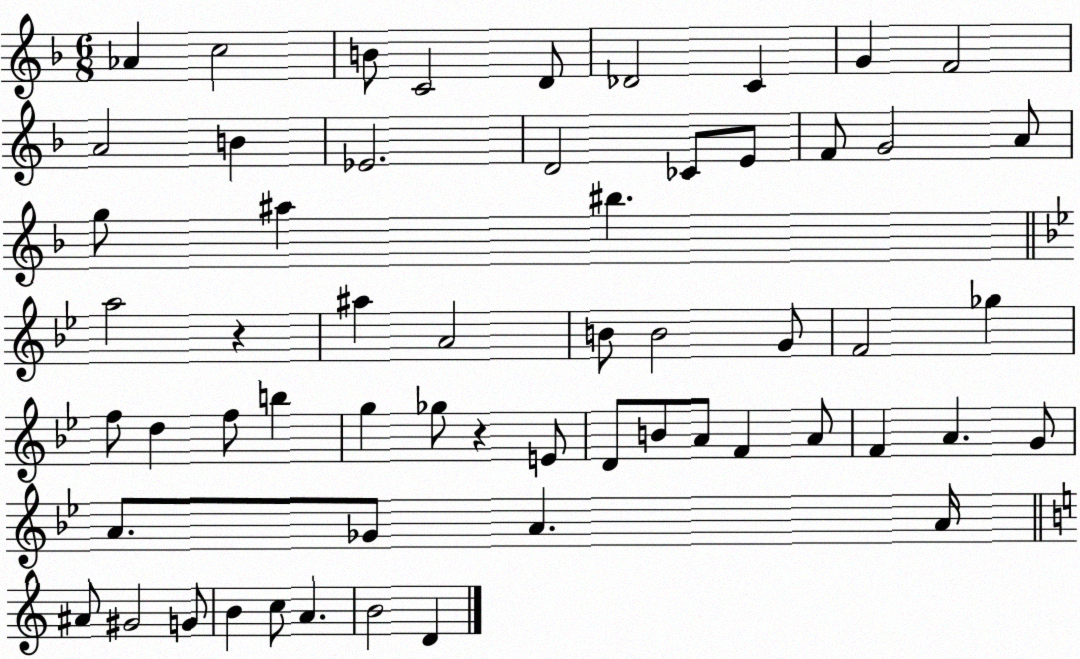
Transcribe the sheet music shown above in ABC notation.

X:1
T:
M:6/8
L:1/8
K:F
_A2 c4 | =B C4 D | _D4 C2 | G2 F4 |
A4 =B2 | _E6 | D4 _C E | F G4 A |
g ^a2 ^b3 ||
K:Gm
a4 z2 | ^a2 =A4 | =B =B4 G | F4 _g2 |
f d2 f =b2 | g2 _g z2 =E | D =B A F2 A | F2 A3 G |
A3/2 _G A3 A/2 ||
K:C
^A ^G4 =G | B2 c A3 | B4 D2 |]